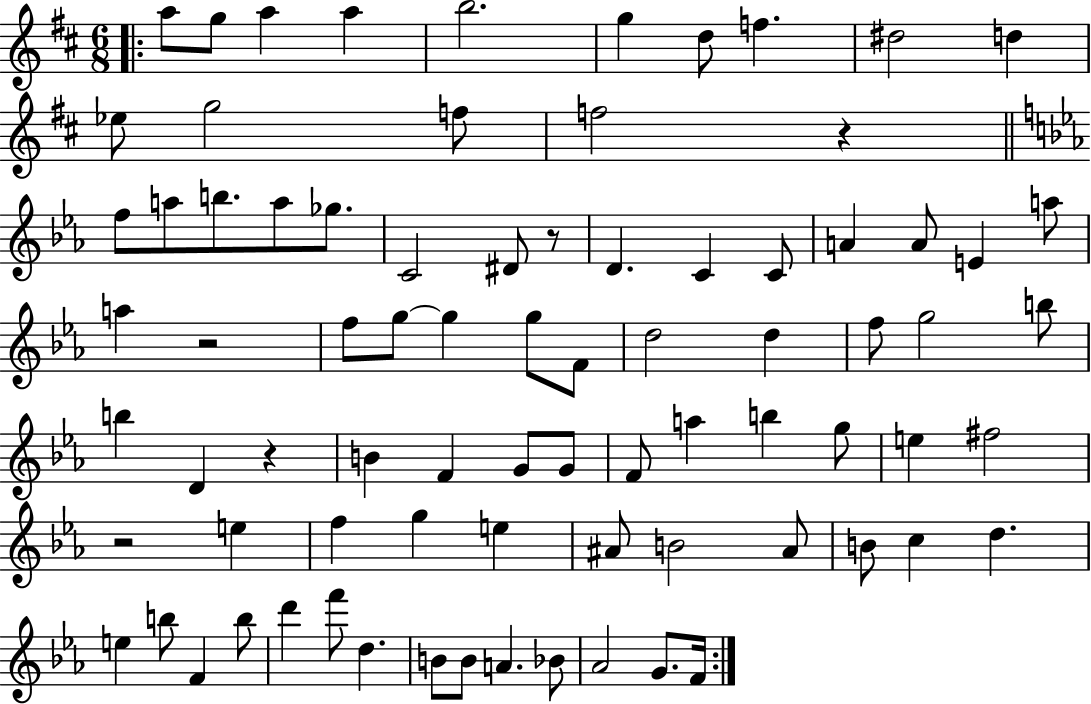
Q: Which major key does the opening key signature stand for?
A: D major